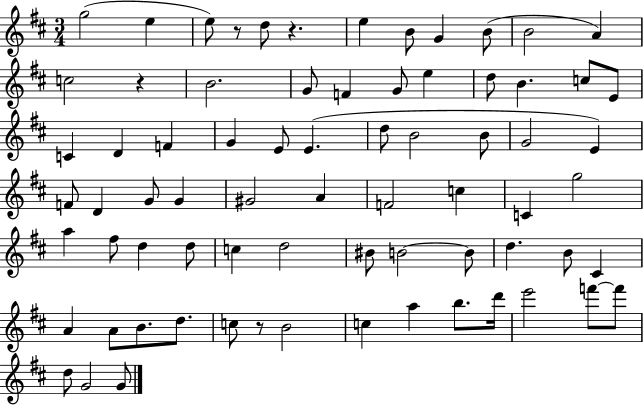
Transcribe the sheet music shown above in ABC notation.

X:1
T:
M:3/4
L:1/8
K:D
(g4 e2 | e) z d z3 | e2 B G2 (B | B4 A2) |
=c4 z2 | B6 | G =F2 G e2 | d B3 =c E |
=C2 D2 =F2 | G2 E (E3 | d B4 B | G4 E2) |
=F D2 G G2 | ^G4 A2 | =F4 =c2 | =C2 g4 |
a2 f d2 d | =c2 d4 | ^B =B4- =B | d3 B C2 |
A2 A B3/2 d3/2 | =c z B4 | =c2 a2 b3/2 d'/2 | e'4 =f'- =f' |
d G4 G |]